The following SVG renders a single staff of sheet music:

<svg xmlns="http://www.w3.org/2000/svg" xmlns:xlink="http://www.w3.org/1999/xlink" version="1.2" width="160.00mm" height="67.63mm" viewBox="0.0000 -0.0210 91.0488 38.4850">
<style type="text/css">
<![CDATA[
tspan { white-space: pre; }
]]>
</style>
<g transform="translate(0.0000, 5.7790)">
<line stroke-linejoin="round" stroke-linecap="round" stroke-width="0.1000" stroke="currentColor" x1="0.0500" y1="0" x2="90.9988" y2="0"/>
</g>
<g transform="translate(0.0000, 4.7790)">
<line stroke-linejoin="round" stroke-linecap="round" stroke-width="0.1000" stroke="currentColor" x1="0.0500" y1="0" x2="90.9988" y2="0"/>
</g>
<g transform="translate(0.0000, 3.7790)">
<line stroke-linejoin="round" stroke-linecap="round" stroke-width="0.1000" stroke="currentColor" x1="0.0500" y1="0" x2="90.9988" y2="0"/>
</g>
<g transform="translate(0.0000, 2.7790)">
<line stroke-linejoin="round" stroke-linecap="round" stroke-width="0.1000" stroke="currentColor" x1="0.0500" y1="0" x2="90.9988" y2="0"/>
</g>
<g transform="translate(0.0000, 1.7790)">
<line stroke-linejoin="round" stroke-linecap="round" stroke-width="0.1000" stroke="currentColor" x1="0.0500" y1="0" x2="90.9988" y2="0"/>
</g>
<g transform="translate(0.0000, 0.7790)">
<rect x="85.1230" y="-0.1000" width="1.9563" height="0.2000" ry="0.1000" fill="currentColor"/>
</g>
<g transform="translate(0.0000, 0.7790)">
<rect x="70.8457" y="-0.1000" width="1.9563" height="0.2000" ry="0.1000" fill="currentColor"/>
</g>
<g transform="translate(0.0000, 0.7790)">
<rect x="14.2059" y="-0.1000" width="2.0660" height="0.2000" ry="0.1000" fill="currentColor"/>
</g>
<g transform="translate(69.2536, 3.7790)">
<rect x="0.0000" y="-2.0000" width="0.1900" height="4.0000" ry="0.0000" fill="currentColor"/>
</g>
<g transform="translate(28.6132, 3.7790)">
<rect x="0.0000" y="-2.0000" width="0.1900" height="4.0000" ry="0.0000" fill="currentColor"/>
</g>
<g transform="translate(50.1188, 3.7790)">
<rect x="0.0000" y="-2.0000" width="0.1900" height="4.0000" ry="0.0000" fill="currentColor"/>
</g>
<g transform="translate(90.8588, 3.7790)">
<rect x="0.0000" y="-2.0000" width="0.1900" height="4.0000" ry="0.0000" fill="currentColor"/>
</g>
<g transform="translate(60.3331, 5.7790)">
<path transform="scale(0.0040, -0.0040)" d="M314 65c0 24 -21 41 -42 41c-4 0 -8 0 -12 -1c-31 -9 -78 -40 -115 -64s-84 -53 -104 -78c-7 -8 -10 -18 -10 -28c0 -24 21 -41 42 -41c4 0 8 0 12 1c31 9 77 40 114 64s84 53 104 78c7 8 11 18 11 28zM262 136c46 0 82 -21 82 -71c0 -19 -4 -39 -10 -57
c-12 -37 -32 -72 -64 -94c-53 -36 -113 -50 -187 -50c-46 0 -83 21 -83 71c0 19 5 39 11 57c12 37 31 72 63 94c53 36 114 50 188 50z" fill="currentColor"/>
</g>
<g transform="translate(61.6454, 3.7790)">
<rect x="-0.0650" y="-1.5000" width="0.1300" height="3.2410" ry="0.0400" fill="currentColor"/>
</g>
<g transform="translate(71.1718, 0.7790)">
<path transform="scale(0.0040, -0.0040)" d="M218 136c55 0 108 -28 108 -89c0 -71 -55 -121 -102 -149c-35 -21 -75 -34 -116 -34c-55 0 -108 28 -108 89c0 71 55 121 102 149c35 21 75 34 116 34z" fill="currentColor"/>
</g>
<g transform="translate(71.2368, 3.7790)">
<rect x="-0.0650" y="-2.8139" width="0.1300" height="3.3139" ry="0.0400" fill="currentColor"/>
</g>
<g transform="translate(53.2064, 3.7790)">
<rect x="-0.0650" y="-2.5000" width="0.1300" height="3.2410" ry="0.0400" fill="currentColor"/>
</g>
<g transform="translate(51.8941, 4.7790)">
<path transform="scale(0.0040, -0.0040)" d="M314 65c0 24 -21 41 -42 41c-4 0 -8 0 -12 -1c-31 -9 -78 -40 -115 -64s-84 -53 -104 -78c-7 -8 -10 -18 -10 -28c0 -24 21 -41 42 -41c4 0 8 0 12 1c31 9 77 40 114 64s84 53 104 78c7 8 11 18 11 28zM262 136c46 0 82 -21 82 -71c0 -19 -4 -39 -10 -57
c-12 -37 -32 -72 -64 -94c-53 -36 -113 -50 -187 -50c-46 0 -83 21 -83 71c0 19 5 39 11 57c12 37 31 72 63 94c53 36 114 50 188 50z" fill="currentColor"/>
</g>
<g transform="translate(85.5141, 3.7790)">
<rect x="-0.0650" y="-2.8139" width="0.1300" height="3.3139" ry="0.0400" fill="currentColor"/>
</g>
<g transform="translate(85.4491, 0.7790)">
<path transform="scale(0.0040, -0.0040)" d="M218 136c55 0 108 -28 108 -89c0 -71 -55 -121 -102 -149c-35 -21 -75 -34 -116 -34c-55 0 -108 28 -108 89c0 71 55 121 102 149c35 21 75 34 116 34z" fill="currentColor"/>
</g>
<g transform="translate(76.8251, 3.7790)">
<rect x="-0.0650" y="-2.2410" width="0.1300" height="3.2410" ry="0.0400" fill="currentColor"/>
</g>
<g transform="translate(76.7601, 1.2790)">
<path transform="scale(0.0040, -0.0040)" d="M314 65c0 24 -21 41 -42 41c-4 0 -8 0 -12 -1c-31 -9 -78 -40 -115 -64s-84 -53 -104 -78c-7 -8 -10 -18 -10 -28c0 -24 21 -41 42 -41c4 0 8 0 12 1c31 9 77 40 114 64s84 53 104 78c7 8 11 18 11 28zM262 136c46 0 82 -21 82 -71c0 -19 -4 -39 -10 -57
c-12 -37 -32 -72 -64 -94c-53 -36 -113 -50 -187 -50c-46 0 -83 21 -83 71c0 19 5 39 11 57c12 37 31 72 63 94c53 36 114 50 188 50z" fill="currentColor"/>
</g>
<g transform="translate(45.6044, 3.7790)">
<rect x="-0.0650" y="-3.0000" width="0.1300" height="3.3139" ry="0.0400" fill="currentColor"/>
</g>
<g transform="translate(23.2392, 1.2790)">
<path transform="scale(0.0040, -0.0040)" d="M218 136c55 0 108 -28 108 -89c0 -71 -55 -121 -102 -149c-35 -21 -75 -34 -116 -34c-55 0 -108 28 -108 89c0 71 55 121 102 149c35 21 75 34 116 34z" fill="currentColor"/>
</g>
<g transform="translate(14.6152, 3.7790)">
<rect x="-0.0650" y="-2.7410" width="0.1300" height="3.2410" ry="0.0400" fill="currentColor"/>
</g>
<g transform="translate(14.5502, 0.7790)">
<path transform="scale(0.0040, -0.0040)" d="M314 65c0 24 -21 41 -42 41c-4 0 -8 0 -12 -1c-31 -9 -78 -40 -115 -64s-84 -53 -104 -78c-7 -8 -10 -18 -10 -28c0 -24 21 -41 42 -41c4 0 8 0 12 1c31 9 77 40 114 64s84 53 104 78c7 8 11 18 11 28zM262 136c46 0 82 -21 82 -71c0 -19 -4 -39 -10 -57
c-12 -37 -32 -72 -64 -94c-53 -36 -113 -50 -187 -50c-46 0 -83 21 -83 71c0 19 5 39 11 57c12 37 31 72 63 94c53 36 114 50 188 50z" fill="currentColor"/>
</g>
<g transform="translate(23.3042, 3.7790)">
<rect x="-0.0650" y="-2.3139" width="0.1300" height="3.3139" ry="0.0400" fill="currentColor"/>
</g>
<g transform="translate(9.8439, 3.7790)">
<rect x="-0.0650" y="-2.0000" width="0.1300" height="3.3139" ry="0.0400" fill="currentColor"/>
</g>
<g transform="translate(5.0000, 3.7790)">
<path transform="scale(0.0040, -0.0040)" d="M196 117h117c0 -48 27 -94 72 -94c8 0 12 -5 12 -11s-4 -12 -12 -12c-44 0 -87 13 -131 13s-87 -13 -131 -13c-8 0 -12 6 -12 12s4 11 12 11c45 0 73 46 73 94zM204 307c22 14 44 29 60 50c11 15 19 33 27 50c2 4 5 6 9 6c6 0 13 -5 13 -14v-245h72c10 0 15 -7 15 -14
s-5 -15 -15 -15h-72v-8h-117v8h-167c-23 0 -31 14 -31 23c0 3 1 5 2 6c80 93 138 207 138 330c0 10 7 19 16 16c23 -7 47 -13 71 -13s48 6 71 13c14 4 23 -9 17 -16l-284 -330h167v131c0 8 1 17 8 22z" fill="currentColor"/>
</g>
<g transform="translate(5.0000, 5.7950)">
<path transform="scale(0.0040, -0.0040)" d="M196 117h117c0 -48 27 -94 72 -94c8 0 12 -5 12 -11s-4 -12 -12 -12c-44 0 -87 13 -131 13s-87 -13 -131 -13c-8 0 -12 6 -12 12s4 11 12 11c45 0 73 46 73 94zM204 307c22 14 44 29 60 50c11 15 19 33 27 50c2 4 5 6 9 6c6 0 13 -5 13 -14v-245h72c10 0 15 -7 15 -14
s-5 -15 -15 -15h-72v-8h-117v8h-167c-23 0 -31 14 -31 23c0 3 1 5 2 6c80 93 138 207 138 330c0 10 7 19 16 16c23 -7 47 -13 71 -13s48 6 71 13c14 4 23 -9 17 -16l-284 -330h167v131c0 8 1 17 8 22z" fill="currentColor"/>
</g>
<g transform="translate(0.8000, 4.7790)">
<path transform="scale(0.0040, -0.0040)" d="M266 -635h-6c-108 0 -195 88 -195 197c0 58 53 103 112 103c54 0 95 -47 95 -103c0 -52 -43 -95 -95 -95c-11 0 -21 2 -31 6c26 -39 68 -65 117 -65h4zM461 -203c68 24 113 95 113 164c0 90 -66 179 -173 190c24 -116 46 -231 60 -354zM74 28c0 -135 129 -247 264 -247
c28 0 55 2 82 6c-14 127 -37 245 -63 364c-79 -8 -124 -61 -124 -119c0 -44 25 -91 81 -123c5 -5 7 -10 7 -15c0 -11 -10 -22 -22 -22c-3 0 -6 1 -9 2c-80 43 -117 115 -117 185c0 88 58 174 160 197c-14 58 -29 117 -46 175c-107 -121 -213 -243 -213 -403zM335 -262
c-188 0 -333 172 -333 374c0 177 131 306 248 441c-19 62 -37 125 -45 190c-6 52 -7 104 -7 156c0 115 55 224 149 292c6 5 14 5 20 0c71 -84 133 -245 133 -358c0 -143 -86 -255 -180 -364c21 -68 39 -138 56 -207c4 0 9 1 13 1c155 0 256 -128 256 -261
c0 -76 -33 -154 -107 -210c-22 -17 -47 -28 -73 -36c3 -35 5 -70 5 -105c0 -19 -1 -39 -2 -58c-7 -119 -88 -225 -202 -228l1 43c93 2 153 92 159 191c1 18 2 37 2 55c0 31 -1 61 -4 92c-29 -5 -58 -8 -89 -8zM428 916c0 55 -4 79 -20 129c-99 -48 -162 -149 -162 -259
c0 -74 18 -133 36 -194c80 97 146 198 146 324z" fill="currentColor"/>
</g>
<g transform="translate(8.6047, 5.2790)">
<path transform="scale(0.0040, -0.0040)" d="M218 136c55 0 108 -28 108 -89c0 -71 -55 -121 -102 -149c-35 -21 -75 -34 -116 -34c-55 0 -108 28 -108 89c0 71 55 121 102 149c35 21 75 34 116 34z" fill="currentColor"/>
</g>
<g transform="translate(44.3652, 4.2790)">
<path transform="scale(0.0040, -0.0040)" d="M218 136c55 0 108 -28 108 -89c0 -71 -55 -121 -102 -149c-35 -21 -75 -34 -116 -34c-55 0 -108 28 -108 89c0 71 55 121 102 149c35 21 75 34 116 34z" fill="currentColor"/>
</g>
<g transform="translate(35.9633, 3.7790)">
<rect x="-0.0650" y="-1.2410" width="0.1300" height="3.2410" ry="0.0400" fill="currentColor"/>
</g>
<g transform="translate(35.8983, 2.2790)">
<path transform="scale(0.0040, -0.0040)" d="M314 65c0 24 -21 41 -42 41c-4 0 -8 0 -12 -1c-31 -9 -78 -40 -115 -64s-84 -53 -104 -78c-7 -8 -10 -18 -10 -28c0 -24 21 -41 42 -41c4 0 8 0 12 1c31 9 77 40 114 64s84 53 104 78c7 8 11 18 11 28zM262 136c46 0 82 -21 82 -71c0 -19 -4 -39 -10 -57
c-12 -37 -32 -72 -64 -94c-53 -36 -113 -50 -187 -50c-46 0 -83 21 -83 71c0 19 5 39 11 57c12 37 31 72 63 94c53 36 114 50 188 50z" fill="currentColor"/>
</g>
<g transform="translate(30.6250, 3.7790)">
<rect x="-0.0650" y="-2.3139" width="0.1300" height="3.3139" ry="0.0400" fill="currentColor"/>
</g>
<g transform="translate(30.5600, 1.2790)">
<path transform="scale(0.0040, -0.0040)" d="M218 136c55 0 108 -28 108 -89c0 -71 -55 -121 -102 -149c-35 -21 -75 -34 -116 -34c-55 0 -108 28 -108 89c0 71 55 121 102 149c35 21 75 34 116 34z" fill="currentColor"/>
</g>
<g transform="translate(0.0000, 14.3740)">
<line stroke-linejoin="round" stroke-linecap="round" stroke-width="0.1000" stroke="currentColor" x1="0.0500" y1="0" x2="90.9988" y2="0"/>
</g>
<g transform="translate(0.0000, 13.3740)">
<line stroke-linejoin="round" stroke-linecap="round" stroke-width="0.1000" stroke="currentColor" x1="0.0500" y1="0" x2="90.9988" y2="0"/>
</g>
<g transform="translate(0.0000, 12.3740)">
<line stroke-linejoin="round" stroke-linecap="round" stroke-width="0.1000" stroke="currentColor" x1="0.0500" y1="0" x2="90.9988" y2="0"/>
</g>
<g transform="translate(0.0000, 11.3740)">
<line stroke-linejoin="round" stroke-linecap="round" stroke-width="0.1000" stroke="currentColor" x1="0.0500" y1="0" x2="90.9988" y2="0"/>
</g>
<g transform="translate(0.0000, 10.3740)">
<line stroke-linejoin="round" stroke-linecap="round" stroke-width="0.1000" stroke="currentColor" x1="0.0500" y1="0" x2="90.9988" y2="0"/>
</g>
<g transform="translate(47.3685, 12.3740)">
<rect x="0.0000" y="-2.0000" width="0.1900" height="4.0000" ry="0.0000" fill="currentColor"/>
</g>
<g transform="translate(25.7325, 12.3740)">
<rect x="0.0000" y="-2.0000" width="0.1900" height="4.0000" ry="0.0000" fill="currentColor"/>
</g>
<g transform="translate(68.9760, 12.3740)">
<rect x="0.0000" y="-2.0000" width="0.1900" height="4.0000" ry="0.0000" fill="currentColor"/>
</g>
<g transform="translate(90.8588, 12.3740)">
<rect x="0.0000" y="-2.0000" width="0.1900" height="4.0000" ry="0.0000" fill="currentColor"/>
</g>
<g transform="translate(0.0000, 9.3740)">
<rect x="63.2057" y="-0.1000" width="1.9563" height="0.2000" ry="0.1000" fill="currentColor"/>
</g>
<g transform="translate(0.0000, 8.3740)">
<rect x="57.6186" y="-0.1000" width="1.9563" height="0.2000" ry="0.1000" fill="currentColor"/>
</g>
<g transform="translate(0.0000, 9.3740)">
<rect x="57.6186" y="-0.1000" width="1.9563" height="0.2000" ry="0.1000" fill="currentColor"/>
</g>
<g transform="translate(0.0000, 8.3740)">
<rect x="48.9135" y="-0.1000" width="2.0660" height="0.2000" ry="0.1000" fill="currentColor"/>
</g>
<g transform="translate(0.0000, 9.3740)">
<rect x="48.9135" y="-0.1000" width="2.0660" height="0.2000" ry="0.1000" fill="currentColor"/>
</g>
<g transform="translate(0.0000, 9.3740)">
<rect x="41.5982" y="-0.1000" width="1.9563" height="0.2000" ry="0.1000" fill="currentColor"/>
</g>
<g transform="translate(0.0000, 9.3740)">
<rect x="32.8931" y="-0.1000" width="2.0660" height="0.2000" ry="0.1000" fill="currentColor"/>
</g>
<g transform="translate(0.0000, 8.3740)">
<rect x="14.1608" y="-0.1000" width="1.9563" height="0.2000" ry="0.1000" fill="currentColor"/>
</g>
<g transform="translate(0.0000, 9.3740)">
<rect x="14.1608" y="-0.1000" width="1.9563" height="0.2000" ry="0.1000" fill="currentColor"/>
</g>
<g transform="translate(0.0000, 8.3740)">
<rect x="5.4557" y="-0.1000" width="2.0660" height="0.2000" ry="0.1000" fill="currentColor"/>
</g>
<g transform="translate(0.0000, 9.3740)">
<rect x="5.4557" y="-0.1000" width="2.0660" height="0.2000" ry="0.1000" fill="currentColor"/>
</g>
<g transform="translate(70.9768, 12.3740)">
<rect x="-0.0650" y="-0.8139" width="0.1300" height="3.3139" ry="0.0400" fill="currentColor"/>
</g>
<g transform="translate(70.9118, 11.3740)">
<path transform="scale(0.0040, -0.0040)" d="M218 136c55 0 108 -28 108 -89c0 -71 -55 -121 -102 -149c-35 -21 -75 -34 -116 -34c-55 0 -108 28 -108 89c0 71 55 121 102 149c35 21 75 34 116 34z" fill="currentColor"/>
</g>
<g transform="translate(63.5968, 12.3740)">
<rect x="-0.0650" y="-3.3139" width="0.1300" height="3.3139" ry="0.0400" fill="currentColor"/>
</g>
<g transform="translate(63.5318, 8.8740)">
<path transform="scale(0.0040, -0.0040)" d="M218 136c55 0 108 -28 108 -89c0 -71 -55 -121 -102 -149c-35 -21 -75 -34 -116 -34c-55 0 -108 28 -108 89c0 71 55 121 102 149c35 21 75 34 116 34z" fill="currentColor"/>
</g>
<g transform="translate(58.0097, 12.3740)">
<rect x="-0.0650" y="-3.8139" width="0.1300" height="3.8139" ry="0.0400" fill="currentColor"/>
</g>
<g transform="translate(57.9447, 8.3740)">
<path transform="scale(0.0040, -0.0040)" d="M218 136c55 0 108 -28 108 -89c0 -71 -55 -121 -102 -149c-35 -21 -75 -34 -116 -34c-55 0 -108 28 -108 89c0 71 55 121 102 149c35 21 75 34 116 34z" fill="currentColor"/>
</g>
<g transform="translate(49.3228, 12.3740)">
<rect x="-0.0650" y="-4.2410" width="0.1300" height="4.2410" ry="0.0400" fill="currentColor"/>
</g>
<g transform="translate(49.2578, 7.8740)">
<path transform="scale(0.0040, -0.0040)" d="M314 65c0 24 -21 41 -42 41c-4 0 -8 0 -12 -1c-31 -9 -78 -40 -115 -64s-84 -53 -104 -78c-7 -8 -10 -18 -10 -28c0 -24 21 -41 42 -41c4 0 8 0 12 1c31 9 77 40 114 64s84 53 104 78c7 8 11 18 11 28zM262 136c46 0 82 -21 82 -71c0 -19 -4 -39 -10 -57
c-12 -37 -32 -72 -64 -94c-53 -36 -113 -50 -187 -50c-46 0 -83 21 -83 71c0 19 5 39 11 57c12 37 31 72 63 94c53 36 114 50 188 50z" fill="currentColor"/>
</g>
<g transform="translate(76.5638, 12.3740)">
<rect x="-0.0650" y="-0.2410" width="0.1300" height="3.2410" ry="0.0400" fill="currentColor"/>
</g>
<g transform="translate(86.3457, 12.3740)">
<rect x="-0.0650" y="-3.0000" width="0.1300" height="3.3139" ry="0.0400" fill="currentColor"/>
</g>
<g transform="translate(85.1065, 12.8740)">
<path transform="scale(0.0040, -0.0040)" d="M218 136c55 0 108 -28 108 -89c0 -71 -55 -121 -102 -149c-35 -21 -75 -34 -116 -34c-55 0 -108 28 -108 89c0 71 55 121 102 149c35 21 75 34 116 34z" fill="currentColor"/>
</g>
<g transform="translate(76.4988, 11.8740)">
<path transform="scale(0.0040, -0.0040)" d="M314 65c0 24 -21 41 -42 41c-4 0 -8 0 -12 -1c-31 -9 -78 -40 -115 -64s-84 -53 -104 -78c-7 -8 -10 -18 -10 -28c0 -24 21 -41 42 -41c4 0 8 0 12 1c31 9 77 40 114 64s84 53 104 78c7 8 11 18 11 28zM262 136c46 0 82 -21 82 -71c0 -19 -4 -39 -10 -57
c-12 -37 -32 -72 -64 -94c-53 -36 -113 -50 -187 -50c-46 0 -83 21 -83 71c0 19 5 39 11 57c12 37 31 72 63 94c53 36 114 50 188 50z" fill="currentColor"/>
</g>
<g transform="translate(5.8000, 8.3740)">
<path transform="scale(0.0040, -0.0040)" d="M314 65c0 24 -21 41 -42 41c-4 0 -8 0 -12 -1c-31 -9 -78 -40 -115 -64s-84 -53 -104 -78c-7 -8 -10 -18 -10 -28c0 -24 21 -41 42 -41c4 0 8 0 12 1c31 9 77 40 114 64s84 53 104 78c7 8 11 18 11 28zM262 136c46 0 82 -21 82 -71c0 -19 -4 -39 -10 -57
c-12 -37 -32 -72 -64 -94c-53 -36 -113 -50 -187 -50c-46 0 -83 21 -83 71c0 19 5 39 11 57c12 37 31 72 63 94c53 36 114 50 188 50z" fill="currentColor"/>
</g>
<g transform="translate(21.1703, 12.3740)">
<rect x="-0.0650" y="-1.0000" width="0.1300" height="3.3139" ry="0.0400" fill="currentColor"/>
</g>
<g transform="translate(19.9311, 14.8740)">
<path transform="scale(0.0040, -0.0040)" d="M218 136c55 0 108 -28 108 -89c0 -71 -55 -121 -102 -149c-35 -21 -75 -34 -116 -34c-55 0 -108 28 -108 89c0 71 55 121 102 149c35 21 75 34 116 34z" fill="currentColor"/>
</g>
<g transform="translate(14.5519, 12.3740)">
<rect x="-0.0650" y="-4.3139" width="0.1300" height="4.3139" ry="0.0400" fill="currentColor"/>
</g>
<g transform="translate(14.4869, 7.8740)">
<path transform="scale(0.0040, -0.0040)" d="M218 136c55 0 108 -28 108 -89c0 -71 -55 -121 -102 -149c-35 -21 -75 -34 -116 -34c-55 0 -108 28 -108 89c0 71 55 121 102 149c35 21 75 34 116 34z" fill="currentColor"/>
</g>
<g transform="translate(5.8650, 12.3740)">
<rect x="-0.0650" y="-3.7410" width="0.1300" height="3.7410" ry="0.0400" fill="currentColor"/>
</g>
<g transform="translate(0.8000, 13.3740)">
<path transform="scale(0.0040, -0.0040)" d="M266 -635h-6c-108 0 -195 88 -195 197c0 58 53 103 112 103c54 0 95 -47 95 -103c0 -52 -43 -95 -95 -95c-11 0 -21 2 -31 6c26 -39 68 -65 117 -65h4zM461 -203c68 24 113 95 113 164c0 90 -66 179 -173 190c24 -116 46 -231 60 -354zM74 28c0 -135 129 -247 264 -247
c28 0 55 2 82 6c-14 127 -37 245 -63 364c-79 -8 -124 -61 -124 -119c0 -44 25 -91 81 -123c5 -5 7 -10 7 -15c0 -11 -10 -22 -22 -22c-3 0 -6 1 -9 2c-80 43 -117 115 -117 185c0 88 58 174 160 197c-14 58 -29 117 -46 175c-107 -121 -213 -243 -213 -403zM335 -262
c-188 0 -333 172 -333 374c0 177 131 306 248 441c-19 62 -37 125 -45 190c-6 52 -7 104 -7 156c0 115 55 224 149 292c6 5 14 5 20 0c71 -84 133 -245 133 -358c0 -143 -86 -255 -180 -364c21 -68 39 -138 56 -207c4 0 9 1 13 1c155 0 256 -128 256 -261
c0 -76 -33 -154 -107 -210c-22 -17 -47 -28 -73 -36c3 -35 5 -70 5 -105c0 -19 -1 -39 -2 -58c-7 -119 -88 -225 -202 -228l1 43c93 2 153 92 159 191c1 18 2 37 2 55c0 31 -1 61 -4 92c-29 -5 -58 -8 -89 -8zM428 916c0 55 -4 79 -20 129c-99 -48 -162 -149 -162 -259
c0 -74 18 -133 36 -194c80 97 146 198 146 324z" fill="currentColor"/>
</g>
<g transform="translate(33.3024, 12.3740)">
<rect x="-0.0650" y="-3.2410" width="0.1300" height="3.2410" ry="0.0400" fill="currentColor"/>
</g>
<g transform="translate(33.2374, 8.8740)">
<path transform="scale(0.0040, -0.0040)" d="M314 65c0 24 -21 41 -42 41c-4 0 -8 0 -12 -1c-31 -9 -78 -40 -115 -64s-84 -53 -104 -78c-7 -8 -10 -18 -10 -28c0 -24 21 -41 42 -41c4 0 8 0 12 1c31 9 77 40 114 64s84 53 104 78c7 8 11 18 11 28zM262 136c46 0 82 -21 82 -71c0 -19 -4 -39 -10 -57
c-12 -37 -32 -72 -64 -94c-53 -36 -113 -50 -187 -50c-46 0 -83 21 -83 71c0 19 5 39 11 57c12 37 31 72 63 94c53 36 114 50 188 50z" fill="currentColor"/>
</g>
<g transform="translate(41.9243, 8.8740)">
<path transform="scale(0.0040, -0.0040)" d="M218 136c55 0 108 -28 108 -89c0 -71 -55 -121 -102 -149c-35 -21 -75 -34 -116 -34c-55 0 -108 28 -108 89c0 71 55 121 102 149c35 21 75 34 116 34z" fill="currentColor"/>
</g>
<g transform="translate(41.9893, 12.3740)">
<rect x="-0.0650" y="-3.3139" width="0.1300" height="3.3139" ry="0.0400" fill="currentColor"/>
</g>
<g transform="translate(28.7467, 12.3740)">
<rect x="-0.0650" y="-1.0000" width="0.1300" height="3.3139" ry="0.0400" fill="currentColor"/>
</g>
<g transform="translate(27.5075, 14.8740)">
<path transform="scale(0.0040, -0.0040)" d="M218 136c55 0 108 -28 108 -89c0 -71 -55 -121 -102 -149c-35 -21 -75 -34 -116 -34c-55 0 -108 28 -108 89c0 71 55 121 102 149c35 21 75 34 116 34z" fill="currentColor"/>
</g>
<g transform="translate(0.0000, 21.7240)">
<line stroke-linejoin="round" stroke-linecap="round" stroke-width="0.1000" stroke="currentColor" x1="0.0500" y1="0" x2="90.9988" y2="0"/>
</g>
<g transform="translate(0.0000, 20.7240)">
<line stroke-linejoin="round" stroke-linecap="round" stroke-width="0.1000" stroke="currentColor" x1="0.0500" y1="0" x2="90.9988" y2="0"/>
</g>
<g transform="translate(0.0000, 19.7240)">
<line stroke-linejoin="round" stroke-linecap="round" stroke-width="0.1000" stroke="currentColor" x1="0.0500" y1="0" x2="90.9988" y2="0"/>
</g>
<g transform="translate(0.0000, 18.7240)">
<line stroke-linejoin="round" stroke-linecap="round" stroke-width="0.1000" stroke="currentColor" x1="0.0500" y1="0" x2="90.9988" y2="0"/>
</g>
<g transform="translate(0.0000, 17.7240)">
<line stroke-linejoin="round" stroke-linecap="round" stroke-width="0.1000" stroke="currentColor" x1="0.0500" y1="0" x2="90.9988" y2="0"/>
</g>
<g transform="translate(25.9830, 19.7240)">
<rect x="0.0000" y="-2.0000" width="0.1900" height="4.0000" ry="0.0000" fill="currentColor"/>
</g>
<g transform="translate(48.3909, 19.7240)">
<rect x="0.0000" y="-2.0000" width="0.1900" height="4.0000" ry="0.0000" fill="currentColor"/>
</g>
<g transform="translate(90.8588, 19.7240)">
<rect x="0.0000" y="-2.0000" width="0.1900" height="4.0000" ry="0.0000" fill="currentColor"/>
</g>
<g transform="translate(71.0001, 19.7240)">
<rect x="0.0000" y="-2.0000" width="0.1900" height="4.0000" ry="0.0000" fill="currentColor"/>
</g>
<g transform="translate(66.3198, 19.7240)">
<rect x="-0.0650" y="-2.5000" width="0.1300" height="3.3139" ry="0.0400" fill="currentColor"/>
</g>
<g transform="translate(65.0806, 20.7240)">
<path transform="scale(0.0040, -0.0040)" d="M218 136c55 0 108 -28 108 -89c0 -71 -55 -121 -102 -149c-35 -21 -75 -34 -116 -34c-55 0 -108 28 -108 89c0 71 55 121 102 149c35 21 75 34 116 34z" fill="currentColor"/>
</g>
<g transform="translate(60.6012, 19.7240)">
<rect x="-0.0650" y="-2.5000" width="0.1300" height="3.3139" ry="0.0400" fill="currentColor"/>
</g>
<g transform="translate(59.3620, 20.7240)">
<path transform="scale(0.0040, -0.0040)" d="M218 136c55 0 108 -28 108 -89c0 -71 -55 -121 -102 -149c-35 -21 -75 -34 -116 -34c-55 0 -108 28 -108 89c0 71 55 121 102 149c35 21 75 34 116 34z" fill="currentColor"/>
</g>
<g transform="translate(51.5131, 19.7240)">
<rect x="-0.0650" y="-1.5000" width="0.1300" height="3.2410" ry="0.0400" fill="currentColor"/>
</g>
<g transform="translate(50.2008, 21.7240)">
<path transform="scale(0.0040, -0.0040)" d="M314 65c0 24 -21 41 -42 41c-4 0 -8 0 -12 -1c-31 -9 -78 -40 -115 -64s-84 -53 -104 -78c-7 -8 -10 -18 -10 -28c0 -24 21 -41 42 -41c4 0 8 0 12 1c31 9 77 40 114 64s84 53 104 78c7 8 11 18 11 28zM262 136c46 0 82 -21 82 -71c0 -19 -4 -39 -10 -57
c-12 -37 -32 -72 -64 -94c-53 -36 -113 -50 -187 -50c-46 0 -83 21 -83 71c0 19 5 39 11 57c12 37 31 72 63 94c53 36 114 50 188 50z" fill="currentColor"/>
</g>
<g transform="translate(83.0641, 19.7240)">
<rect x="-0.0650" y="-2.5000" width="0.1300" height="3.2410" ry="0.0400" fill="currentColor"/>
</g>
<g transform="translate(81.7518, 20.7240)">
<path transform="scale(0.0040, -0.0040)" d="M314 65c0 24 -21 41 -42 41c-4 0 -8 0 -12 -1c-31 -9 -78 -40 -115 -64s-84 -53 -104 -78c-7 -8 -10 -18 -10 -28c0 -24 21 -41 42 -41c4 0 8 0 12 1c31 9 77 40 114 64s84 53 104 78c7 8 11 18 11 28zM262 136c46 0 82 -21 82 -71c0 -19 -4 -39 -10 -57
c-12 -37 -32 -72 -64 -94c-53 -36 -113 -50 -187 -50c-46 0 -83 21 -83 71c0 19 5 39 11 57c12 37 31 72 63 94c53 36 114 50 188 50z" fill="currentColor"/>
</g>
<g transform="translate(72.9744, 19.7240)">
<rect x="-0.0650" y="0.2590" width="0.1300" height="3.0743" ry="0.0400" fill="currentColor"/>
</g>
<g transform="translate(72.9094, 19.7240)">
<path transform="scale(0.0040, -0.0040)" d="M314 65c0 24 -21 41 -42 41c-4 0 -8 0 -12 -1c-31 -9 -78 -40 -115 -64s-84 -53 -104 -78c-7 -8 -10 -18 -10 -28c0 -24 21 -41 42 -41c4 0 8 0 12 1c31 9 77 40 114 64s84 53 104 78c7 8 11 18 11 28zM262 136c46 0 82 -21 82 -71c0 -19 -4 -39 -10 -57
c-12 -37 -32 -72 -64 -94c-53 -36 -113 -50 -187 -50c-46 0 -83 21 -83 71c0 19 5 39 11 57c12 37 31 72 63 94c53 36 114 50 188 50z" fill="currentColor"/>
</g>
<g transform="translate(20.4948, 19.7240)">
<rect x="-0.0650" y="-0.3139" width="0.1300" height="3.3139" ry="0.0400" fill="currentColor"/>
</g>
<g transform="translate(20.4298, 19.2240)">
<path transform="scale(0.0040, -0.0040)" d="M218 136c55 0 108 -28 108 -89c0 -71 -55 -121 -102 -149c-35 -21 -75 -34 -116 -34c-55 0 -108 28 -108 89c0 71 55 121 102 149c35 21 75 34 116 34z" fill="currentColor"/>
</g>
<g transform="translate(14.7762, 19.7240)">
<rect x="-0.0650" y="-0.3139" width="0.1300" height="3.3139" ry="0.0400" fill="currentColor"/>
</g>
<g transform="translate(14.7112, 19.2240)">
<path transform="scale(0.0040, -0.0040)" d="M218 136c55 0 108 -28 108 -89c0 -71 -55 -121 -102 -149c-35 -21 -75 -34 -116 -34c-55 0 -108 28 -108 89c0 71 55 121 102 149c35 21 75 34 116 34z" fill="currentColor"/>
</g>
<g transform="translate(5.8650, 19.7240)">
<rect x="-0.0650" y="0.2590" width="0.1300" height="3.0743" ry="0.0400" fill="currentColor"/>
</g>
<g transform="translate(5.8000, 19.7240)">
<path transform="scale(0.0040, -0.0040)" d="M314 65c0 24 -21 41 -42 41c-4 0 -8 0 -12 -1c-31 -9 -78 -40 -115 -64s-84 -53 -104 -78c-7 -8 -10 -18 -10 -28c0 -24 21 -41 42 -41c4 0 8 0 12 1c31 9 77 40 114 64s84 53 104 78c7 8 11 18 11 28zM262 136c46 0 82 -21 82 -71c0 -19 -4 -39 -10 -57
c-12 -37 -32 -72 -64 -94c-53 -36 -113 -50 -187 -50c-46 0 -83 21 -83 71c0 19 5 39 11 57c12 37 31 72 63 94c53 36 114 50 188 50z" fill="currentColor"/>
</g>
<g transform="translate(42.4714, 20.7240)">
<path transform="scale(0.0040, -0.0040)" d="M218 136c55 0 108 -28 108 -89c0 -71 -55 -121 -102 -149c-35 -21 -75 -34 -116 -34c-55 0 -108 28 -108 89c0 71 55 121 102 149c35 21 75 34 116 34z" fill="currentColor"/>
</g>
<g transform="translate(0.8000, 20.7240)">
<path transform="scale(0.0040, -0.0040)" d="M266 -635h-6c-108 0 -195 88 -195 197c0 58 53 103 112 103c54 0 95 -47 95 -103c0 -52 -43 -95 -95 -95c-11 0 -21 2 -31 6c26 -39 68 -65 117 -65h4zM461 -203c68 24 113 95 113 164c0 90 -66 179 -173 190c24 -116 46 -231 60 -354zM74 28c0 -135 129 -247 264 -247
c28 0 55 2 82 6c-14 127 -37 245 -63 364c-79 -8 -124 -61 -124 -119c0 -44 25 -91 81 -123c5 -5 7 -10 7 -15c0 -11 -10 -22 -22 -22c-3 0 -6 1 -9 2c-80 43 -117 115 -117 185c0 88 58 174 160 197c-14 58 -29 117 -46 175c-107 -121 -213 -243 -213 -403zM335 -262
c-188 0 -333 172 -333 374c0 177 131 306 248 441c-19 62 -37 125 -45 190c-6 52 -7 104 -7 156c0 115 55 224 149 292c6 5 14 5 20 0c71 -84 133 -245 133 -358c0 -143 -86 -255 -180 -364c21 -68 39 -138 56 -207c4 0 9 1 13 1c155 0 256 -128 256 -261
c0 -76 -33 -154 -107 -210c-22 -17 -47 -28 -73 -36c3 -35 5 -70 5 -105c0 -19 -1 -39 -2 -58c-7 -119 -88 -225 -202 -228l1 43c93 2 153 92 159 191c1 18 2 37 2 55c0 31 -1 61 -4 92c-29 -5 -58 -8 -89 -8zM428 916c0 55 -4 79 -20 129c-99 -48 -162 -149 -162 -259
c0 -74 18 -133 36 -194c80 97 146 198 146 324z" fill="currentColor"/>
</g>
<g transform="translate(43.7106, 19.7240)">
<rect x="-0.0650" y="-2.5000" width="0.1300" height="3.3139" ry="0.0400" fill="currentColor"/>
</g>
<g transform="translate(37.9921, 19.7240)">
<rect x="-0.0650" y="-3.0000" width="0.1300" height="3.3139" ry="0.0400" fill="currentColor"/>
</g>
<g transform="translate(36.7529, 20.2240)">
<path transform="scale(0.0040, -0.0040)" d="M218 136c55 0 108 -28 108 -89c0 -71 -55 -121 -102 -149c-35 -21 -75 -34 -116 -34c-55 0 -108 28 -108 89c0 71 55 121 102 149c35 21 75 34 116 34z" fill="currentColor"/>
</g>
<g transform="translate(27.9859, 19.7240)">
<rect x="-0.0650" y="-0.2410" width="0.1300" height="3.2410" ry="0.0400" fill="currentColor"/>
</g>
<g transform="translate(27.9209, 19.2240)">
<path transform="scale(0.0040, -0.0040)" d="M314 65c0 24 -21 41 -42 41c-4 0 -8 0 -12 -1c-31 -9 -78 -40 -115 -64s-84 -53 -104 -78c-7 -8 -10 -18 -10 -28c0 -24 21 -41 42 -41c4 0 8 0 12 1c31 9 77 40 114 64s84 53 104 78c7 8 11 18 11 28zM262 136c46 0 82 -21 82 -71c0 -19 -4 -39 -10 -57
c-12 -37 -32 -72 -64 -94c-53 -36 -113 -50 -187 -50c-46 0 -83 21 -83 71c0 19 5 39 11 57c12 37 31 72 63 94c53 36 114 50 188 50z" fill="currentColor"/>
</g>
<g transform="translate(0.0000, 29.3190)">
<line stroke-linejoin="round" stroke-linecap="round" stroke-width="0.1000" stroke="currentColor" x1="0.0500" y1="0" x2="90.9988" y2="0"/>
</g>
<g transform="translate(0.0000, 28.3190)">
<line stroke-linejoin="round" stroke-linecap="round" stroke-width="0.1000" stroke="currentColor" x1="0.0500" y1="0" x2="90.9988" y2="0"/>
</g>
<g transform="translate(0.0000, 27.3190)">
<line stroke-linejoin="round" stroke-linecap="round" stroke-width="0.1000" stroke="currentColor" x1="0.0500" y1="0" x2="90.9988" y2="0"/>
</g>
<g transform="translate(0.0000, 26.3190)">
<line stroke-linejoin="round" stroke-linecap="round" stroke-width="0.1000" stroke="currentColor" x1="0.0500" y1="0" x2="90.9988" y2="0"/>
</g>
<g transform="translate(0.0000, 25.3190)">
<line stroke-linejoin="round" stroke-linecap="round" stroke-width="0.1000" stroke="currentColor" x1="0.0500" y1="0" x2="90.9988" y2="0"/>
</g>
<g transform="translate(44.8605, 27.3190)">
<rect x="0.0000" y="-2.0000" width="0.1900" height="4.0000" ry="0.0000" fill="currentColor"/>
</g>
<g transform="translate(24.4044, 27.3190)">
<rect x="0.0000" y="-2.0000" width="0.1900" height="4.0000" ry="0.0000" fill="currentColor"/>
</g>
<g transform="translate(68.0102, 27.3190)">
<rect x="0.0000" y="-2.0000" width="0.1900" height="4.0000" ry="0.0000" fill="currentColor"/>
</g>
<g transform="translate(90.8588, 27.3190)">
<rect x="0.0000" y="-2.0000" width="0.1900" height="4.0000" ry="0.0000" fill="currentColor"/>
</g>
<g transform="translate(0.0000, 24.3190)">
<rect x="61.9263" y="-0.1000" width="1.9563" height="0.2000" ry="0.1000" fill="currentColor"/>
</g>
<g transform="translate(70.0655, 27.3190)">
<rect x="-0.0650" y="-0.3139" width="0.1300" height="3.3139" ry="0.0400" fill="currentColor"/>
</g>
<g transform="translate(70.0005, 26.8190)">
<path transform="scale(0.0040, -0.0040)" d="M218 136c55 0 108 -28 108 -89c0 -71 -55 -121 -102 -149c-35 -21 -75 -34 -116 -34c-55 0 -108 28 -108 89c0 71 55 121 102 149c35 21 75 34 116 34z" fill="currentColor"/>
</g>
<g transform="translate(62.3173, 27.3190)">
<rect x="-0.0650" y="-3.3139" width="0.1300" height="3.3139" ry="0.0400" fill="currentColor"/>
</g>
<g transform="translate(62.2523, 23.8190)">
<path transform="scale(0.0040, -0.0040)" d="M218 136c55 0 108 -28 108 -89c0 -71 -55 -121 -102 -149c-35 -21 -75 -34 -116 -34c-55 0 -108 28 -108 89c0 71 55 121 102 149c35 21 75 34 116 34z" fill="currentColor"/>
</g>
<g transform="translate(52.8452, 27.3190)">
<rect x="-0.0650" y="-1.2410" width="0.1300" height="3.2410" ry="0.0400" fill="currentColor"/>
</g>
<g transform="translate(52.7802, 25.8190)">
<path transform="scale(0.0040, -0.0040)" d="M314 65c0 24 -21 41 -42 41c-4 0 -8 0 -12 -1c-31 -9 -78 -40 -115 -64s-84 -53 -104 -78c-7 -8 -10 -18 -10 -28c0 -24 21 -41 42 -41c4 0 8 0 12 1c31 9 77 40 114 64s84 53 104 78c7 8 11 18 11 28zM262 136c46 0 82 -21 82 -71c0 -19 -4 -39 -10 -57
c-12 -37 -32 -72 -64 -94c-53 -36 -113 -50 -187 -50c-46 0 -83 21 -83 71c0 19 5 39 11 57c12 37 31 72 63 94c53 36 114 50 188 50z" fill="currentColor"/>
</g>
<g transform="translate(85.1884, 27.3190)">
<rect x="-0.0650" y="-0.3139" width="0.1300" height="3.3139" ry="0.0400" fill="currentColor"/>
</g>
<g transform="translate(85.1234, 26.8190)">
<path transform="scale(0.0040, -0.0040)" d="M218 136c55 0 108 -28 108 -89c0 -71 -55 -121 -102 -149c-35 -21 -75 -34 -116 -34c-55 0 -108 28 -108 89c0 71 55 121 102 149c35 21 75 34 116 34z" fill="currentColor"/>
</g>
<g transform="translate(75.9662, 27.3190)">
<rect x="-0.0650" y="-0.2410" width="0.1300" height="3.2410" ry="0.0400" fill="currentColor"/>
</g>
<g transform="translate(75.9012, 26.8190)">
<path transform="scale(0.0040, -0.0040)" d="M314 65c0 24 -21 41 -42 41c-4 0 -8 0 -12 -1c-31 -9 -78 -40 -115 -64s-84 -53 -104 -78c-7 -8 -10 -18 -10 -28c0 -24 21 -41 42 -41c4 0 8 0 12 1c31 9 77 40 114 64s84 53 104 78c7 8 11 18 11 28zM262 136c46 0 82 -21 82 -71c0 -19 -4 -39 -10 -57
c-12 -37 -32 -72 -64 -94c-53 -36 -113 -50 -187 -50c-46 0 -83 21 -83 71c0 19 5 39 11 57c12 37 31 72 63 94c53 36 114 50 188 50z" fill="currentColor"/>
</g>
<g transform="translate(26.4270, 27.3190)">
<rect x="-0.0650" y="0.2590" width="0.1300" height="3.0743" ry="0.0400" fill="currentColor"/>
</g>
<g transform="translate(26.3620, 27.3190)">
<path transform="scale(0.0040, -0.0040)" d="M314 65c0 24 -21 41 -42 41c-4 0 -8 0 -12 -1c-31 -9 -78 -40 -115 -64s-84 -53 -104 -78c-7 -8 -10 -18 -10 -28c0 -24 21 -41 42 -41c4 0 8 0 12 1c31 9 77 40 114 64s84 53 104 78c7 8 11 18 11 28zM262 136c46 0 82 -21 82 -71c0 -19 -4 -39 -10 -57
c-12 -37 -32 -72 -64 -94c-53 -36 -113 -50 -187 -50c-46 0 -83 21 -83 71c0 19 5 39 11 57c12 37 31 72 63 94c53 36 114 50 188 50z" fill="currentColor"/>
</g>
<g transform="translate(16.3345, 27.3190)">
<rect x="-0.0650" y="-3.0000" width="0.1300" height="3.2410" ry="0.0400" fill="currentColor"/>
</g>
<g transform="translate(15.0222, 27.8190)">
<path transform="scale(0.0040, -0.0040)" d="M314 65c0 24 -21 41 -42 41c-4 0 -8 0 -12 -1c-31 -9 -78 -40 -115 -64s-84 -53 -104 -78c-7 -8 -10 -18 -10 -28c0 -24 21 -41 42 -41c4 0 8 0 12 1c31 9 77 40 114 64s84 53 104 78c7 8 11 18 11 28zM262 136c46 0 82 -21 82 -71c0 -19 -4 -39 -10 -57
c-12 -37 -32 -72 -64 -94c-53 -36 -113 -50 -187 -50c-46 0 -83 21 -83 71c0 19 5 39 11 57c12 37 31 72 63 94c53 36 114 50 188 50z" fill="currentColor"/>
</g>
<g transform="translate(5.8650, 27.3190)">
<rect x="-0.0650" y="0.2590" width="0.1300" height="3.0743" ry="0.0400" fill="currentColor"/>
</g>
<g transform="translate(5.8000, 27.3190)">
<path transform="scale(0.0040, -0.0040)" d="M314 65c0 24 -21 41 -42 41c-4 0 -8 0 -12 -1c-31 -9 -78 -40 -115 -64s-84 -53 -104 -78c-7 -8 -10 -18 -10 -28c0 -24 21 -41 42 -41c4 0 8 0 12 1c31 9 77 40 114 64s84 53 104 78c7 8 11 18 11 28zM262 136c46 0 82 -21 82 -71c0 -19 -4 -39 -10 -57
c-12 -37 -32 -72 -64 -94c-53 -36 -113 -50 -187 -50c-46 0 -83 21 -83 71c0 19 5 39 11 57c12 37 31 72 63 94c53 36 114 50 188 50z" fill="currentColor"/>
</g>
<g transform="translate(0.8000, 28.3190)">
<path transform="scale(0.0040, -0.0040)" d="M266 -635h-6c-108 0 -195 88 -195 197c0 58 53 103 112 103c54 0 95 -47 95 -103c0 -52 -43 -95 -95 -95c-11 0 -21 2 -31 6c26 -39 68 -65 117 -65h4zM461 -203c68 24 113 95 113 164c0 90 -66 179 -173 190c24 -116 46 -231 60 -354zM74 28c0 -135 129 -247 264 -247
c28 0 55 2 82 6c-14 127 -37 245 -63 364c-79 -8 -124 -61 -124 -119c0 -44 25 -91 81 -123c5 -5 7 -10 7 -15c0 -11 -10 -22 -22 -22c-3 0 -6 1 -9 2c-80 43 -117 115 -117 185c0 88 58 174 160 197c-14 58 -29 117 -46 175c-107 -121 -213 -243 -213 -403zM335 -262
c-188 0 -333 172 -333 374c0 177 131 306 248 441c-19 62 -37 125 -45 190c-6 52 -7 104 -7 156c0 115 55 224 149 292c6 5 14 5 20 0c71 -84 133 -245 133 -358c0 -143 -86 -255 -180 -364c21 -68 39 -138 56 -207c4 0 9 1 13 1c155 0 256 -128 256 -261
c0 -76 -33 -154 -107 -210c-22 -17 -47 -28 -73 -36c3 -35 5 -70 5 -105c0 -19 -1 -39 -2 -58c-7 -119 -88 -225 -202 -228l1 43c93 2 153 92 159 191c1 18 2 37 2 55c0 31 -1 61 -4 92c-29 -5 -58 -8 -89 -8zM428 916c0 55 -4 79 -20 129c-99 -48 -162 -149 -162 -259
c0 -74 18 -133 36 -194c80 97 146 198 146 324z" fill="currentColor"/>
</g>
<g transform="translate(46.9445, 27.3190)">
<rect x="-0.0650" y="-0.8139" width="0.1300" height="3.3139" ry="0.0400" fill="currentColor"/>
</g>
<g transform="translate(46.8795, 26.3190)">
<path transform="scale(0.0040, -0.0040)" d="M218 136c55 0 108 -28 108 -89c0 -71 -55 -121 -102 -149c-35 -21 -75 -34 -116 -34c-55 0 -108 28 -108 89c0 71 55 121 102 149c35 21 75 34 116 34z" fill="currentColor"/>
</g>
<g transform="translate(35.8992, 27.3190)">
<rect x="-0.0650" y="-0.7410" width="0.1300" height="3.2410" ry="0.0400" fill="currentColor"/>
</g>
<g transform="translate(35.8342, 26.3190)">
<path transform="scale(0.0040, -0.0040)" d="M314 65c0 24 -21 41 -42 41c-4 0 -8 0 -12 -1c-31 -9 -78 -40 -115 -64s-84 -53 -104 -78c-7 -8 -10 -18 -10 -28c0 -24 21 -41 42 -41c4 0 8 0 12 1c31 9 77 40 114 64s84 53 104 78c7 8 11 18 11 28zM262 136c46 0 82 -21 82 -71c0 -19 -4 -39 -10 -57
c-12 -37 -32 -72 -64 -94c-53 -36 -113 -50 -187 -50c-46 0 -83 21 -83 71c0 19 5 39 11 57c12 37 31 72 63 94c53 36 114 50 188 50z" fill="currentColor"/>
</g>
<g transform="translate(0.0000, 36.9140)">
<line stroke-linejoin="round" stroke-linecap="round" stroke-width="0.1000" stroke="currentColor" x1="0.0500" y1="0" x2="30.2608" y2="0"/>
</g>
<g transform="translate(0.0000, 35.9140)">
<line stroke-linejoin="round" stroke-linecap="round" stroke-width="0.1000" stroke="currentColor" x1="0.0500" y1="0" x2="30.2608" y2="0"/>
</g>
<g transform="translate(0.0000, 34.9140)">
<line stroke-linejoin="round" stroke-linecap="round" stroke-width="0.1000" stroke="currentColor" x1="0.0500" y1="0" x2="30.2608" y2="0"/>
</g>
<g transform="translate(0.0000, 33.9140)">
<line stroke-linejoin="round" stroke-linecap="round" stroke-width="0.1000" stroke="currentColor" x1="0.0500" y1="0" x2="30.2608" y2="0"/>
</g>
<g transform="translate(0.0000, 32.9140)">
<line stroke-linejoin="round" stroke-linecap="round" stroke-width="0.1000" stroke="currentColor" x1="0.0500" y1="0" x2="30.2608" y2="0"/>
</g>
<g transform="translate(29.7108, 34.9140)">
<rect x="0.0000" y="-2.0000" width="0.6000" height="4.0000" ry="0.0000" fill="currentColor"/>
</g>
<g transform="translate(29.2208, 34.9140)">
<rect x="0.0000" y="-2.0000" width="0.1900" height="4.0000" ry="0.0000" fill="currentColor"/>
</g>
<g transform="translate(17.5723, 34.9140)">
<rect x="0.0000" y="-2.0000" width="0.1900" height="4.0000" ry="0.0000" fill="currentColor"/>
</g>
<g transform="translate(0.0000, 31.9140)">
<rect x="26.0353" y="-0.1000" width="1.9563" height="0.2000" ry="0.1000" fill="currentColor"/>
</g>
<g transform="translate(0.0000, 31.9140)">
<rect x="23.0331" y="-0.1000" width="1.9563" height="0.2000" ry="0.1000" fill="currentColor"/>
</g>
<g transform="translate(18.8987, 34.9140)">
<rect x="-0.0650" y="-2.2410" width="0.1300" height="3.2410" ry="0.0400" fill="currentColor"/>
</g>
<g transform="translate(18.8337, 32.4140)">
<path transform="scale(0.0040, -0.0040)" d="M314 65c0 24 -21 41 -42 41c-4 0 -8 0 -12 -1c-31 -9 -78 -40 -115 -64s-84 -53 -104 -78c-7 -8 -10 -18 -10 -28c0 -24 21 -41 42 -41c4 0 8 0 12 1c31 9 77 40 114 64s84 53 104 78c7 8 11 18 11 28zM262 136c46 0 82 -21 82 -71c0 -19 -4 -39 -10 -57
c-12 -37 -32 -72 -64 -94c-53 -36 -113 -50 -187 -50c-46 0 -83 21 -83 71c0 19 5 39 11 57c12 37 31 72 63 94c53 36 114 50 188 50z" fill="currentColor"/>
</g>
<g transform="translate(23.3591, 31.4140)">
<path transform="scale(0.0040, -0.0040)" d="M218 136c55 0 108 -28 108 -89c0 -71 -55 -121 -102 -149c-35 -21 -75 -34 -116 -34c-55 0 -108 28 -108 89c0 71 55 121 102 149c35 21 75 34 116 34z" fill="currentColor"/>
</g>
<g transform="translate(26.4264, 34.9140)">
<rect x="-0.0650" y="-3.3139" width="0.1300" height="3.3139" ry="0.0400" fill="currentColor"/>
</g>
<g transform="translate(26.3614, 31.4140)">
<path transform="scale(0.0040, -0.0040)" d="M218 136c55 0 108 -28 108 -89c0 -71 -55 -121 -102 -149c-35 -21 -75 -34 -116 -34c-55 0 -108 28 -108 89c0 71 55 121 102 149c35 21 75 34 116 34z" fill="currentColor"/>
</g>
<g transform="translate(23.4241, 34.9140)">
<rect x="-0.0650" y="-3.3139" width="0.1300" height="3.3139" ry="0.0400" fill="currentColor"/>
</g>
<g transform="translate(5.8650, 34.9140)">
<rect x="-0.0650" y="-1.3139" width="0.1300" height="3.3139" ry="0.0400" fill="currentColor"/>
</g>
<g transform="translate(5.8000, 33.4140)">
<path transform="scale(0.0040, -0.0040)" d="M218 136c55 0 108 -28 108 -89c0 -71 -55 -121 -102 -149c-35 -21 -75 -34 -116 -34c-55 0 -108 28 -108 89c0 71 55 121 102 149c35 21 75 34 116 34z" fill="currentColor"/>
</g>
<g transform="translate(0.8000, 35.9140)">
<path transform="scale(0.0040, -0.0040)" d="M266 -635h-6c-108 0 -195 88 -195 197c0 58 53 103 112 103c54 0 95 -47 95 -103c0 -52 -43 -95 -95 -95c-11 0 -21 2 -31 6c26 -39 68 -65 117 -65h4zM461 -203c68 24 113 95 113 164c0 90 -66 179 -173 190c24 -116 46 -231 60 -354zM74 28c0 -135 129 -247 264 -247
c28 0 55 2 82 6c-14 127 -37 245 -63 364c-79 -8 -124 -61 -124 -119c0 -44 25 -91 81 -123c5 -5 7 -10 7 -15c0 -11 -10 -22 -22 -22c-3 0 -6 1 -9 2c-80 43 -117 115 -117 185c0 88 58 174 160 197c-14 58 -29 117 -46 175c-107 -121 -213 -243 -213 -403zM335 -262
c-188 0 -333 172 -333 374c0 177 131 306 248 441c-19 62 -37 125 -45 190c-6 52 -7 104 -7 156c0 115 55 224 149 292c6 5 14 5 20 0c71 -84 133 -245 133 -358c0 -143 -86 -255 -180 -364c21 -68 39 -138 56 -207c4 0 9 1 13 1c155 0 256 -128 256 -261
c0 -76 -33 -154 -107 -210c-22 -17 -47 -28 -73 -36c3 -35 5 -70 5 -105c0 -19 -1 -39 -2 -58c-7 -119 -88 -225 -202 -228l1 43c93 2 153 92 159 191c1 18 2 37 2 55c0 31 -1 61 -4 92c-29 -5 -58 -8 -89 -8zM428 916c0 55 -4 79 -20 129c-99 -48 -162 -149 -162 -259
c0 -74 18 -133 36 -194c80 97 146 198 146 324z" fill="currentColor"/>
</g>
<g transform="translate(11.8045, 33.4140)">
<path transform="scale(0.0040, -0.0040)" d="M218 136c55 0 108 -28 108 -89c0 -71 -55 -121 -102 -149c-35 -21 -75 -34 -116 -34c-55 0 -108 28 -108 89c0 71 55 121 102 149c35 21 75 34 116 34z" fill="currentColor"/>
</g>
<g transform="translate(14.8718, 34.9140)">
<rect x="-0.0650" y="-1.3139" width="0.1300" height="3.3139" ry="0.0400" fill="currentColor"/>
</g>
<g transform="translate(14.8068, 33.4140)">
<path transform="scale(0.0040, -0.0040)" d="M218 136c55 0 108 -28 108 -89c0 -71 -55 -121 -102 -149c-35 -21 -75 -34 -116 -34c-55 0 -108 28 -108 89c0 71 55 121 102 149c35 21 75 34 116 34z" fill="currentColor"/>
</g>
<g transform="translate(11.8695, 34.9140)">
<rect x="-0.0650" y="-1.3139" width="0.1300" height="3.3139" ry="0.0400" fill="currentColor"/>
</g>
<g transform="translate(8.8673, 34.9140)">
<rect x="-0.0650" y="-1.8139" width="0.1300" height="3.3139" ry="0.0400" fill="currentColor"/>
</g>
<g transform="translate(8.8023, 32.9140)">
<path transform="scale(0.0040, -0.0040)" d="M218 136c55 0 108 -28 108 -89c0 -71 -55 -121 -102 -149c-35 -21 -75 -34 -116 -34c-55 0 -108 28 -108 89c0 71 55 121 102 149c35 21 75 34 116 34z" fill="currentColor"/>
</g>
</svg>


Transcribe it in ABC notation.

X:1
T:
M:4/4
L:1/8
K:C
F2 a4 g2 | g2 e4 A2 | G4 E4 | a2 g4 a2 |
c'4 d'2 D2 | D2 b4 b2 | d'4 c'2 b2 | d2 c4 A2 |
B4 c2 c2 | c4 A2 G2 | E4 G2 G2 | B4 G4 |
B4 A4 | B4 d4 | d2 e4 b2 | c2 c4 c2 |
e2 f2 e2 e2 | g4 b2 b2 |]